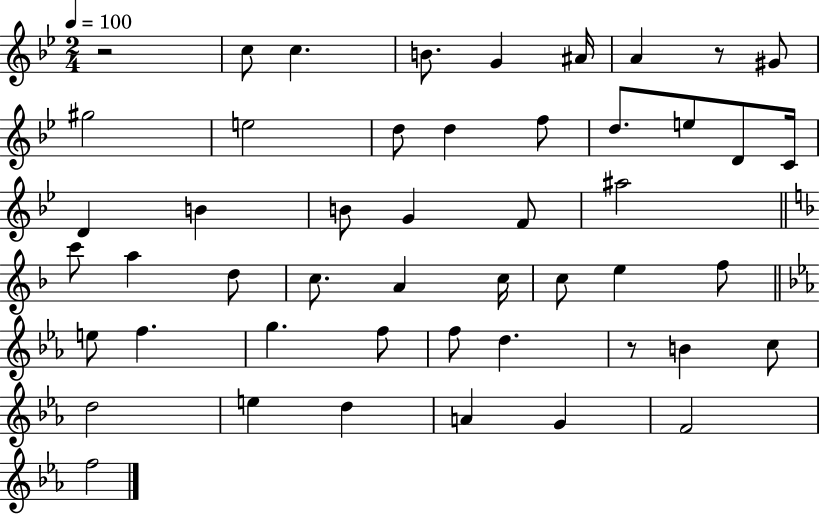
{
  \clef treble
  \numericTimeSignature
  \time 2/4
  \key bes \major
  \tempo 4 = 100
  r2 | c''8 c''4. | b'8. g'4 ais'16 | a'4 r8 gis'8 | \break gis''2 | e''2 | d''8 d''4 f''8 | d''8. e''8 d'8 c'16 | \break d'4 b'4 | b'8 g'4 f'8 | ais''2 | \bar "||" \break \key f \major c'''8 a''4 d''8 | c''8. a'4 c''16 | c''8 e''4 f''8 | \bar "||" \break \key c \minor e''8 f''4. | g''4. f''8 | f''8 d''4. | r8 b'4 c''8 | \break d''2 | e''4 d''4 | a'4 g'4 | f'2 | \break f''2 | \bar "|."
}